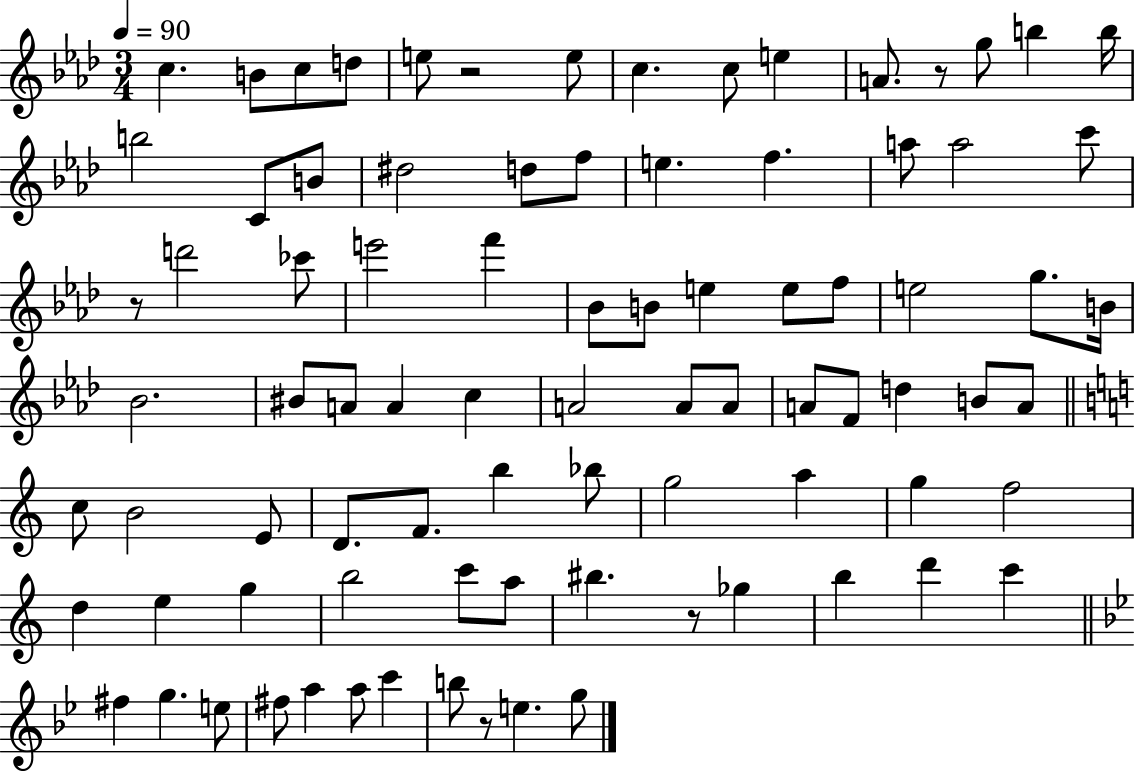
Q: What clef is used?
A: treble